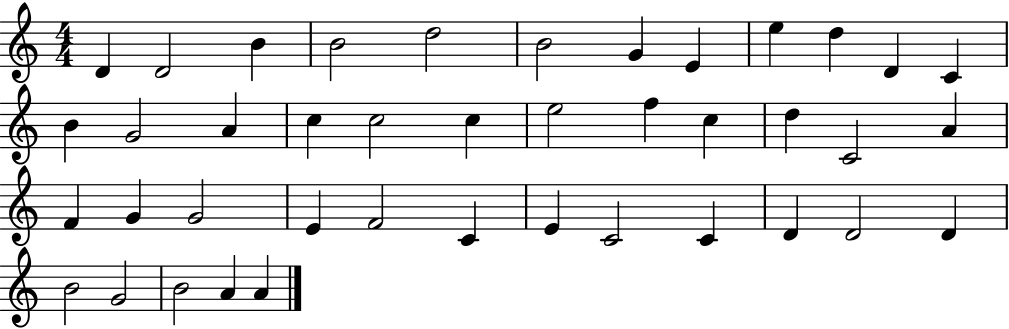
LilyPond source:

{
  \clef treble
  \numericTimeSignature
  \time 4/4
  \key c \major
  d'4 d'2 b'4 | b'2 d''2 | b'2 g'4 e'4 | e''4 d''4 d'4 c'4 | \break b'4 g'2 a'4 | c''4 c''2 c''4 | e''2 f''4 c''4 | d''4 c'2 a'4 | \break f'4 g'4 g'2 | e'4 f'2 c'4 | e'4 c'2 c'4 | d'4 d'2 d'4 | \break b'2 g'2 | b'2 a'4 a'4 | \bar "|."
}